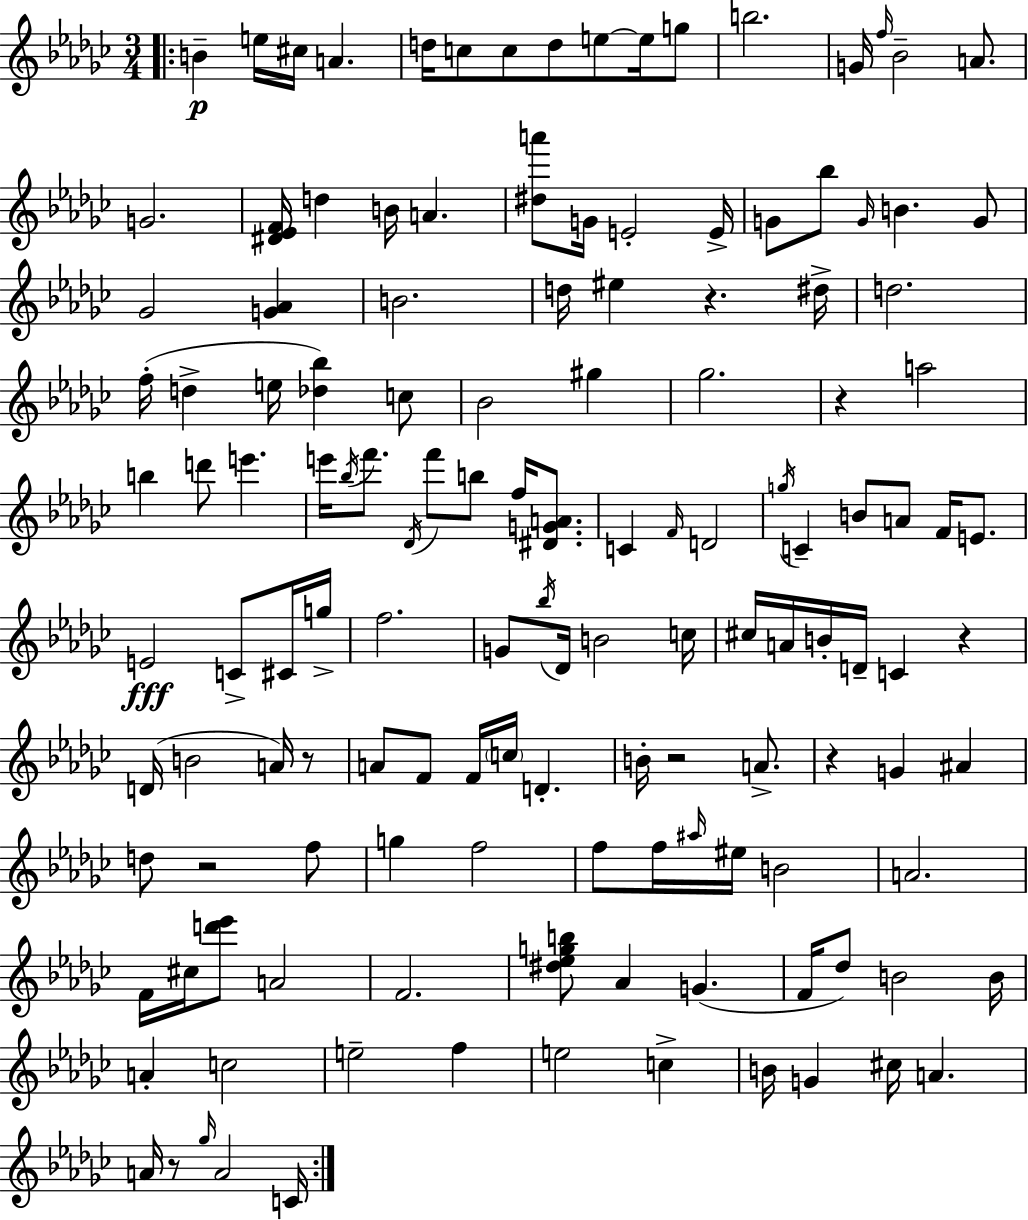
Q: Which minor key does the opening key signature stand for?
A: Eb minor